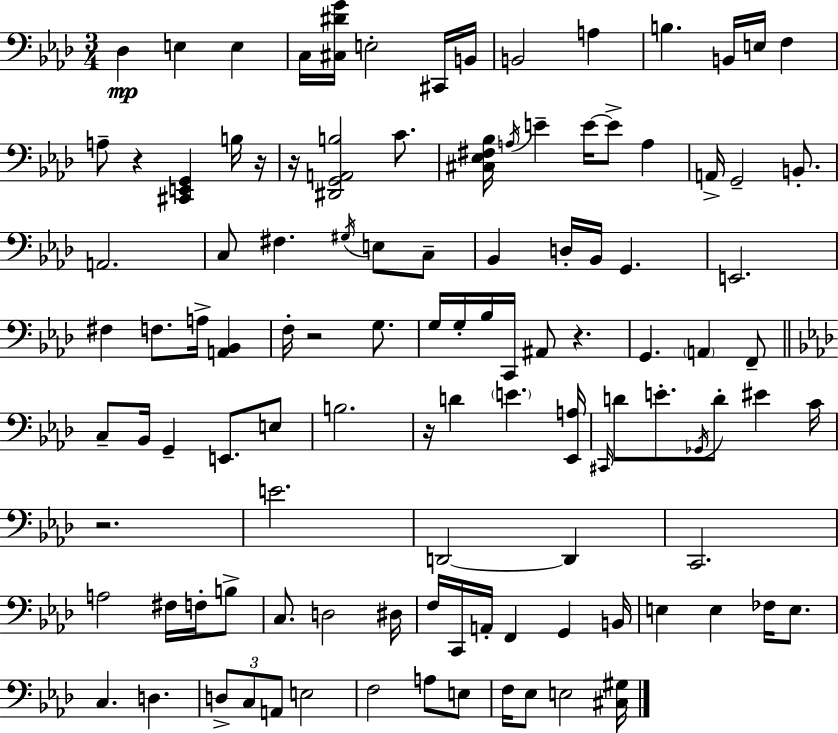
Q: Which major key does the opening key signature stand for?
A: Ab major